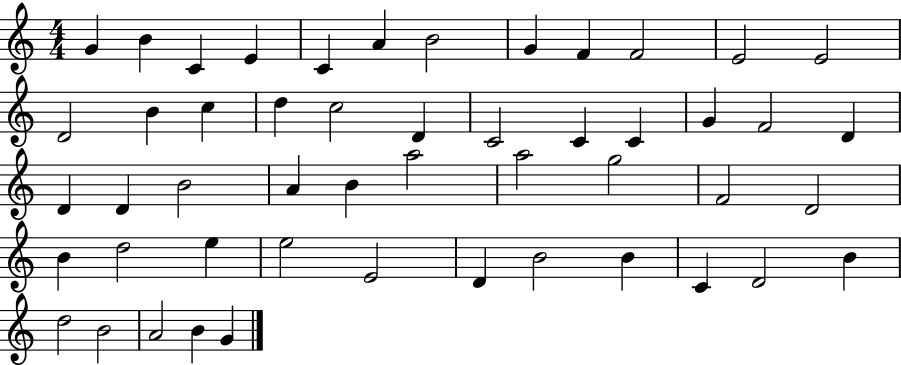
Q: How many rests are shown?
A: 0